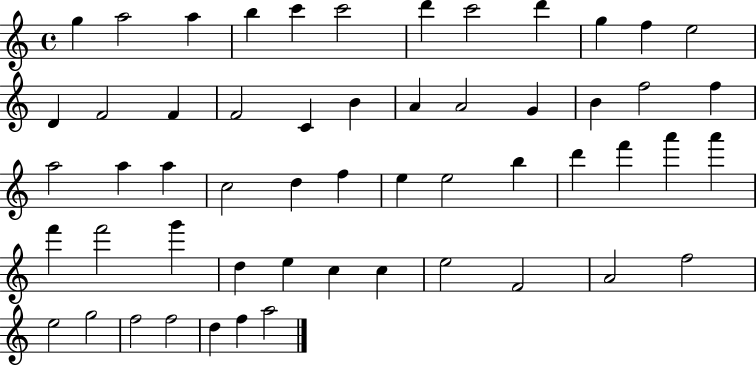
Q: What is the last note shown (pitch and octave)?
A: A5